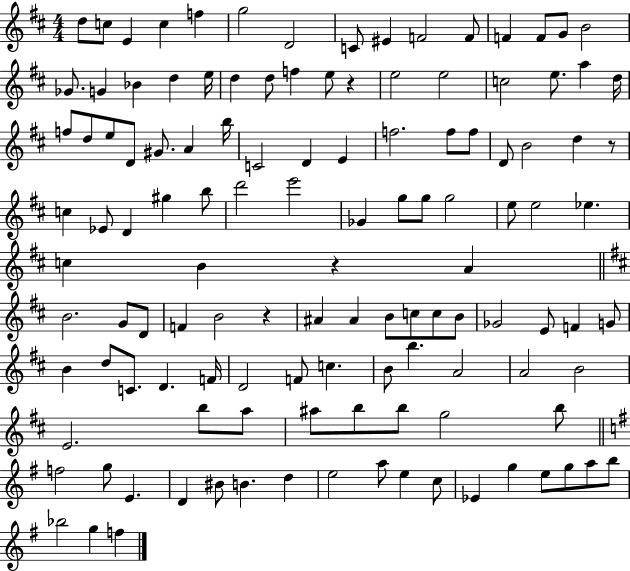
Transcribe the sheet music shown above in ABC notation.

X:1
T:
M:4/4
L:1/8
K:D
d =c E2 =c2 =f2 | g4 D4 | =C ^E2 =F4 =F | =F2 =F G B4 |
_G3/2 =G2 _B2 d2 e/2 | d2 d =f2 e z2 | e4 e4 | =c4 e3/2 a2 d/2 |
=f d e D ^G3/2 A2 b/2 | =C4 D2 E2 | =f6 =f =f | D B4 d2 z |
=c2 _E D2 ^g2 b | d'4 e'4 | _G2 =g =g =g4 | e e4 _e3 |
=c2 B2 z2 A2 ||
K:D
B6 G D | =F2 B4 z2 | ^A2 ^A2 B =c =c B | _G4 E =F2 =G |
B2 d =C3/2 D3 =F/2 | D4 =F =c3 | B b3 A4 | A4 B4 |
E6 b a | ^a b b g4 b ||
K:G
=f4 g E3 | D2 ^B =B3 d2 | e4 a e2 c | _E2 g2 =e g a b |
_b4 g2 =f2 |]